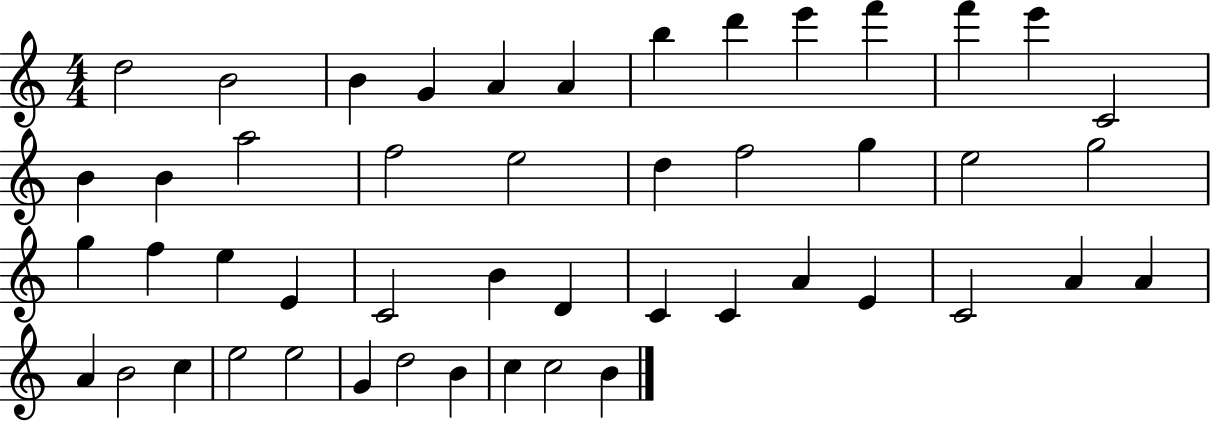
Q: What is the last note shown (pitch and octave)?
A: B4